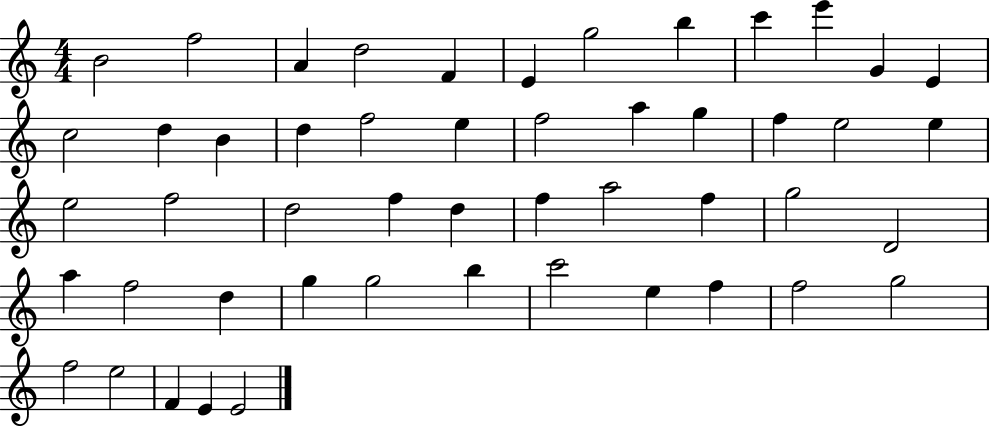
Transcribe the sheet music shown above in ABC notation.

X:1
T:
M:4/4
L:1/8
K:C
B4 f4 | A2 d4 F2 | E2 g4 b2 | c'2 e'2 G2 E2 |
c4 d2 B2 | d2 f4 e2 | f4 a2 g2 | f2 e4 e2 |
e4 f4 | d4 f2 d2 | f2 a4 f2 | g4 D4 |
a2 f4 d2 | g2 g4 b2 | c'4 e2 f2 | f4 g4 |
f4 e4 | F2 E2 E4 |]